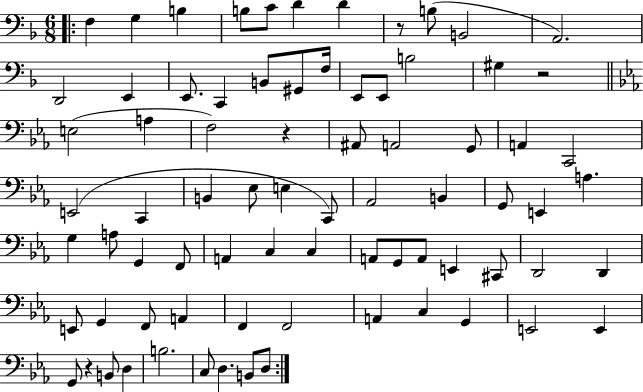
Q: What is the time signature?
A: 6/8